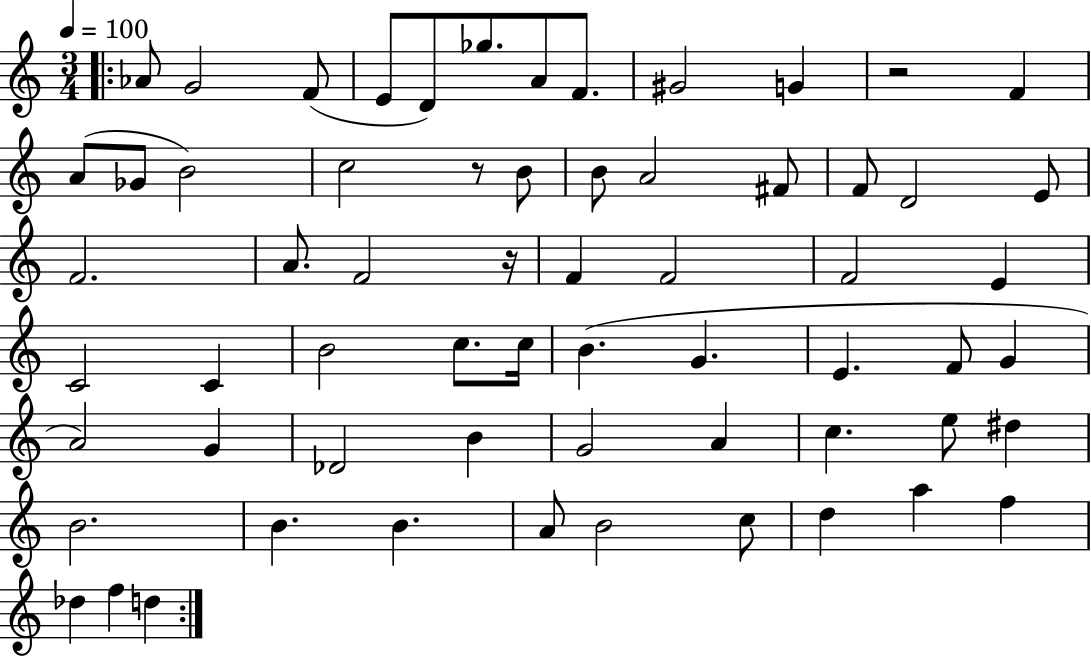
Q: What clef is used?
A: treble